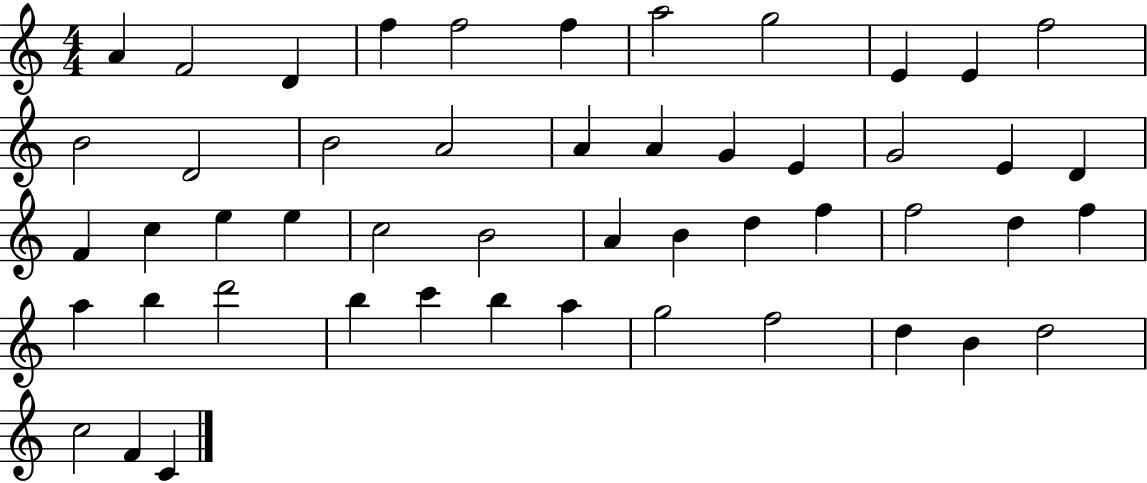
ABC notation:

X:1
T:
M:4/4
L:1/8
K:C
A2 F4 D2 | f2 f4 f2 | a4 g4 | E2 E2 f4 |
B4 D4 | B4 A4 | A2 A2 G2 E2 | G4 E2 D2 |
F2 c2 e2 e2 | c4 B4 | A2 B2 d2 f2 | f4 d2 f2 |
a2 b2 d'4 | b2 c'2 b2 a2 | g4 f4 | d2 B2 d4 |
c4 F2 C2 |]